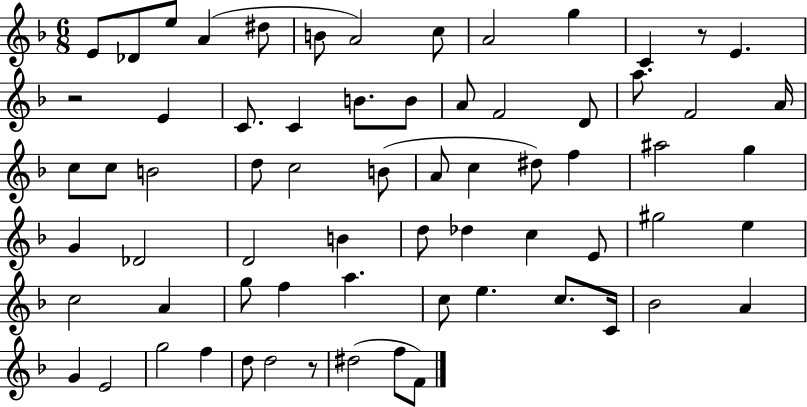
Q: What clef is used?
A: treble